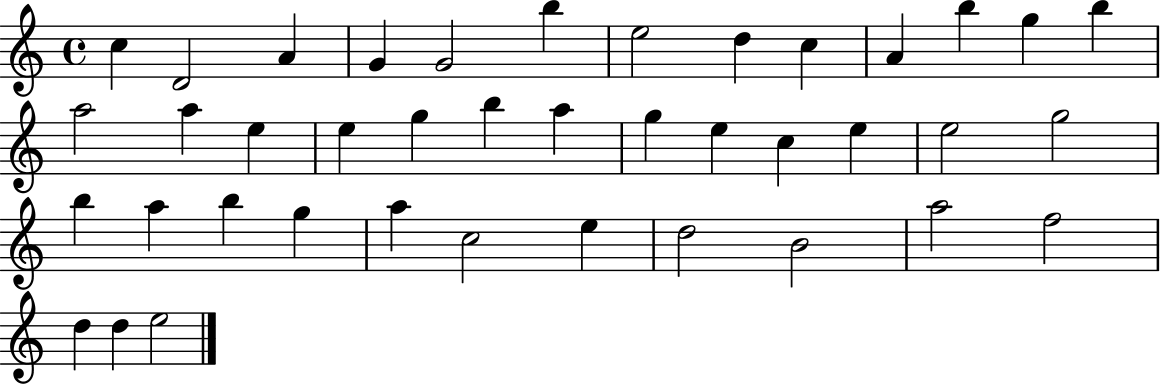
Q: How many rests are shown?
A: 0